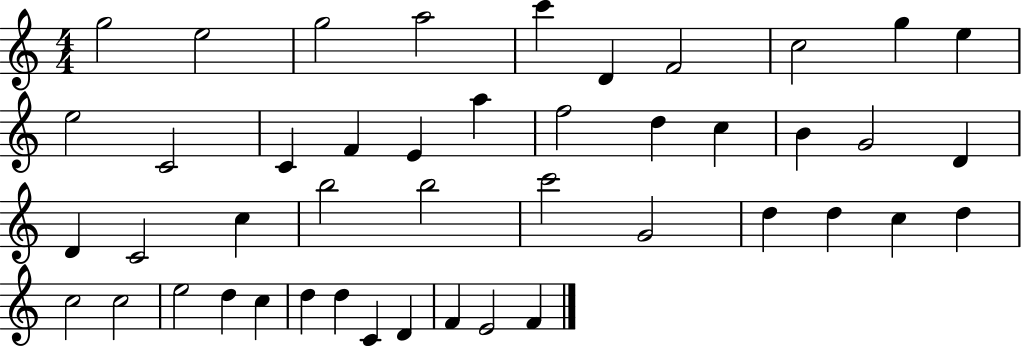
G5/h E5/h G5/h A5/h C6/q D4/q F4/h C5/h G5/q E5/q E5/h C4/h C4/q F4/q E4/q A5/q F5/h D5/q C5/q B4/q G4/h D4/q D4/q C4/h C5/q B5/h B5/h C6/h G4/h D5/q D5/q C5/q D5/q C5/h C5/h E5/h D5/q C5/q D5/q D5/q C4/q D4/q F4/q E4/h F4/q